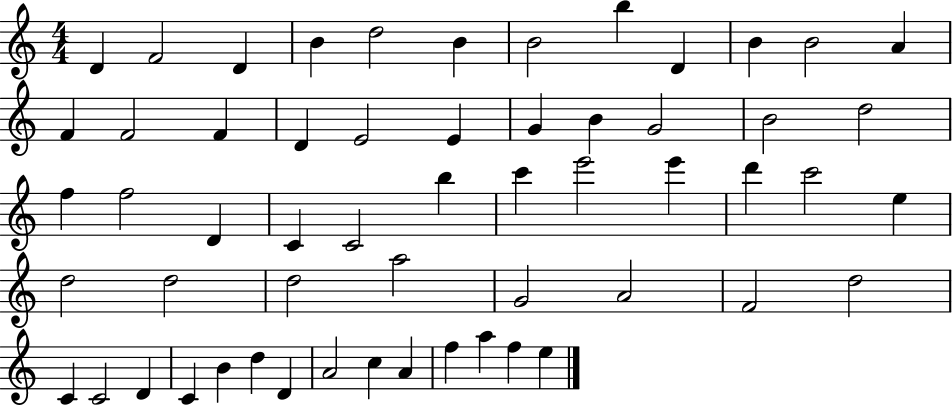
D4/q F4/h D4/q B4/q D5/h B4/q B4/h B5/q D4/q B4/q B4/h A4/q F4/q F4/h F4/q D4/q E4/h E4/q G4/q B4/q G4/h B4/h D5/h F5/q F5/h D4/q C4/q C4/h B5/q C6/q E6/h E6/q D6/q C6/h E5/q D5/h D5/h D5/h A5/h G4/h A4/h F4/h D5/h C4/q C4/h D4/q C4/q B4/q D5/q D4/q A4/h C5/q A4/q F5/q A5/q F5/q E5/q